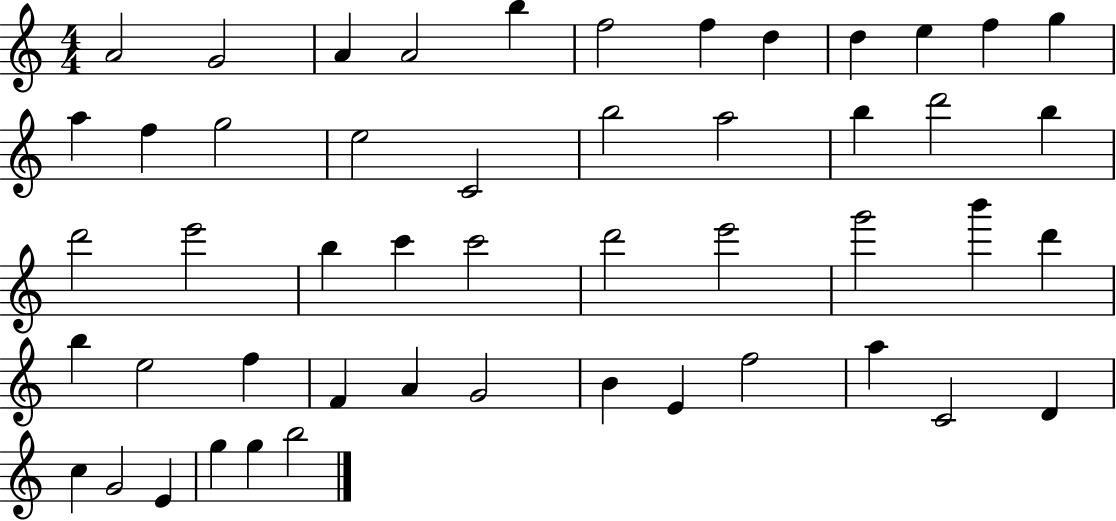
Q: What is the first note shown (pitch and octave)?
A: A4